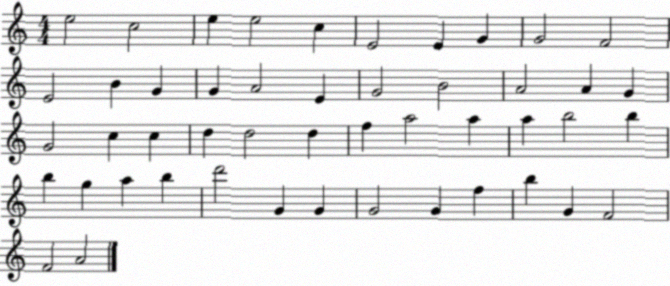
X:1
T:
M:4/4
L:1/8
K:C
e4 c4 | e2 e4 c2 | E4 E2 G2 | G4 F4 |
E4 B2 G2 | G2 A4 E2 | G4 B4 | A4 A2 G2 |
G4 c2 c2 | d2 d4 d2 | f2 a4 a2 | a2 b4 b2 |
b2 g2 a2 b2 | d'4 G2 G2 | G4 G2 f2 | b2 G2 F4 |
F4 A4 |]